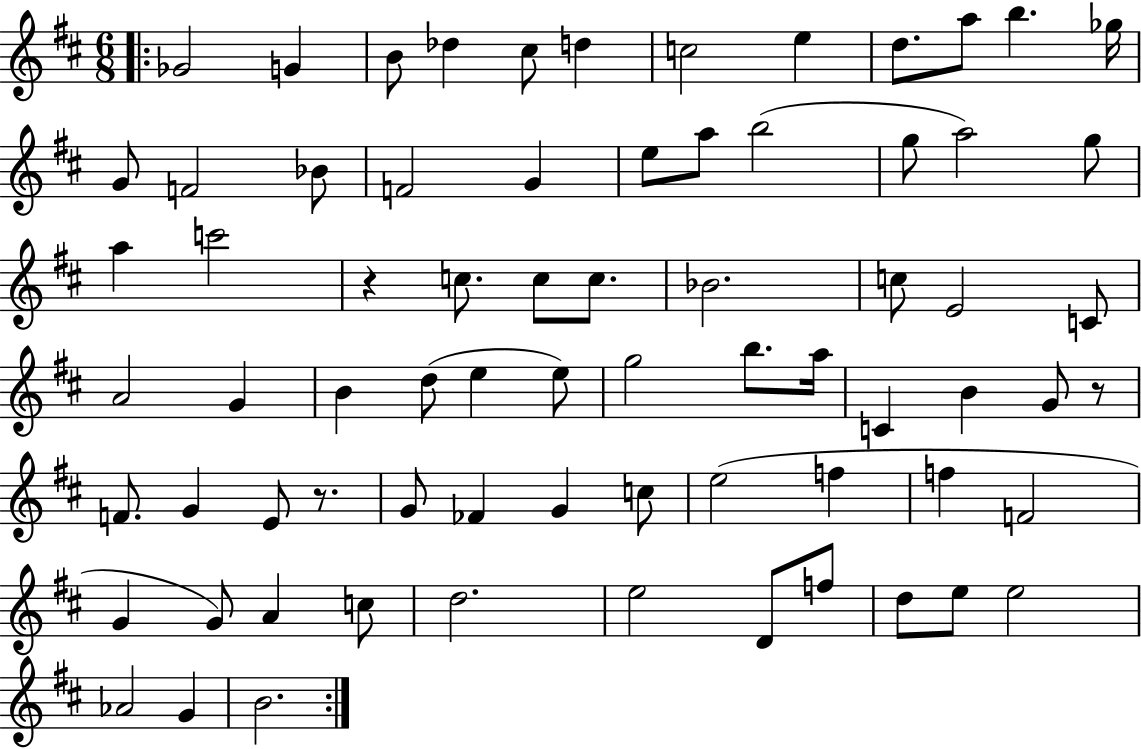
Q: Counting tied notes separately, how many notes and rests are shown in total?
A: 72